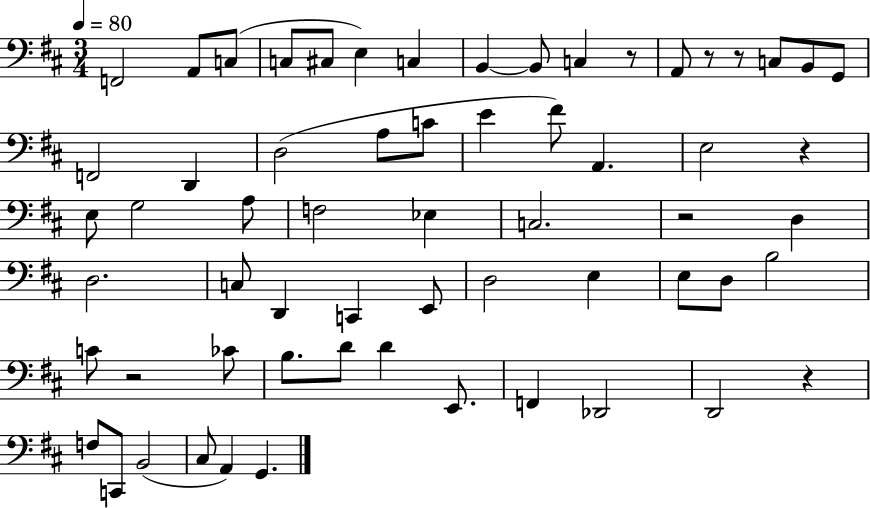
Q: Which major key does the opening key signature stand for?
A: D major